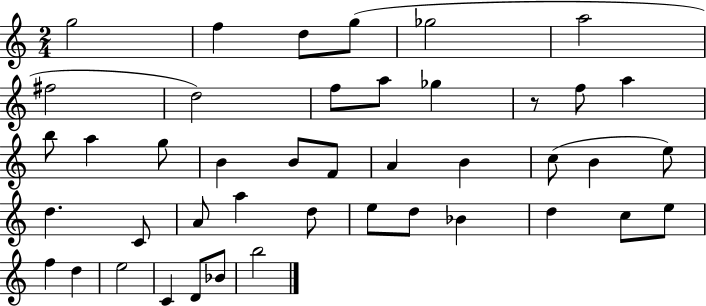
G5/h F5/q D5/e G5/e Gb5/h A5/h F#5/h D5/h F5/e A5/e Gb5/q R/e F5/e A5/q B5/e A5/q G5/e B4/q B4/e F4/e A4/q B4/q C5/e B4/q E5/e D5/q. C4/e A4/e A5/q D5/e E5/e D5/e Bb4/q D5/q C5/e E5/e F5/q D5/q E5/h C4/q D4/e Bb4/e B5/h